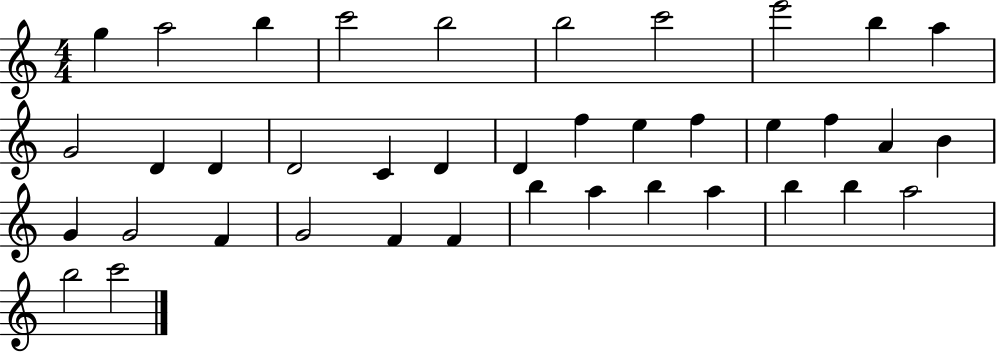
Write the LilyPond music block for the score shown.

{
  \clef treble
  \numericTimeSignature
  \time 4/4
  \key c \major
  g''4 a''2 b''4 | c'''2 b''2 | b''2 c'''2 | e'''2 b''4 a''4 | \break g'2 d'4 d'4 | d'2 c'4 d'4 | d'4 f''4 e''4 f''4 | e''4 f''4 a'4 b'4 | \break g'4 g'2 f'4 | g'2 f'4 f'4 | b''4 a''4 b''4 a''4 | b''4 b''4 a''2 | \break b''2 c'''2 | \bar "|."
}